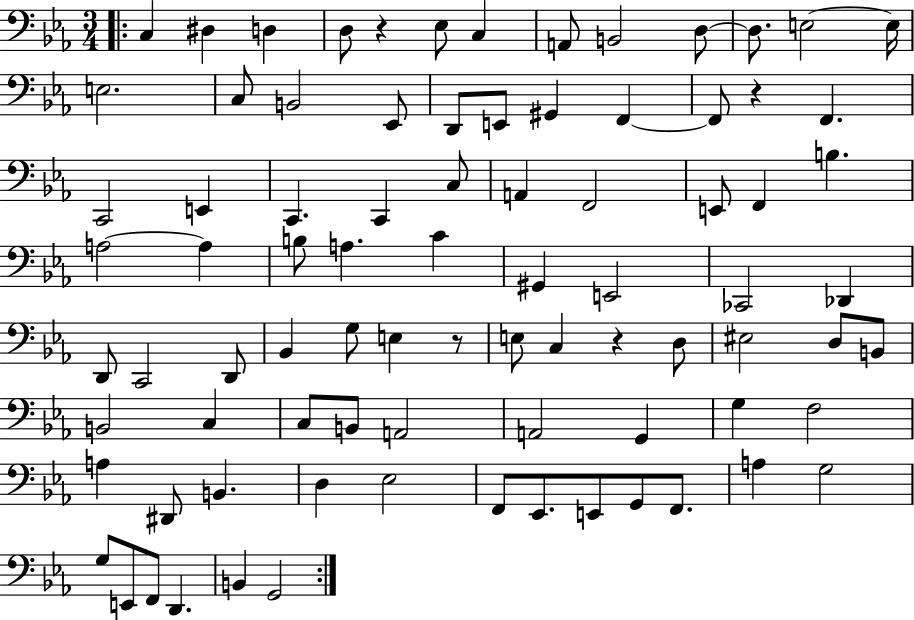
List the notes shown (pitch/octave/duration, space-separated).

C3/q D#3/q D3/q D3/e R/q Eb3/e C3/q A2/e B2/h D3/e D3/e. E3/h E3/s E3/h. C3/e B2/h Eb2/e D2/e E2/e G#2/q F2/q F2/e R/q F2/q. C2/h E2/q C2/q. C2/q C3/e A2/q F2/h E2/e F2/q B3/q. A3/h A3/q B3/e A3/q. C4/q G#2/q E2/h Cb2/h Db2/q D2/e C2/h D2/e Bb2/q G3/e E3/q R/e E3/e C3/q R/q D3/e E#3/h D3/e B2/e B2/h C3/q C3/e B2/e A2/h A2/h G2/q G3/q F3/h A3/q D#2/e B2/q. D3/q Eb3/h F2/e Eb2/e. E2/e G2/e F2/e. A3/q G3/h G3/e E2/e F2/e D2/q. B2/q G2/h